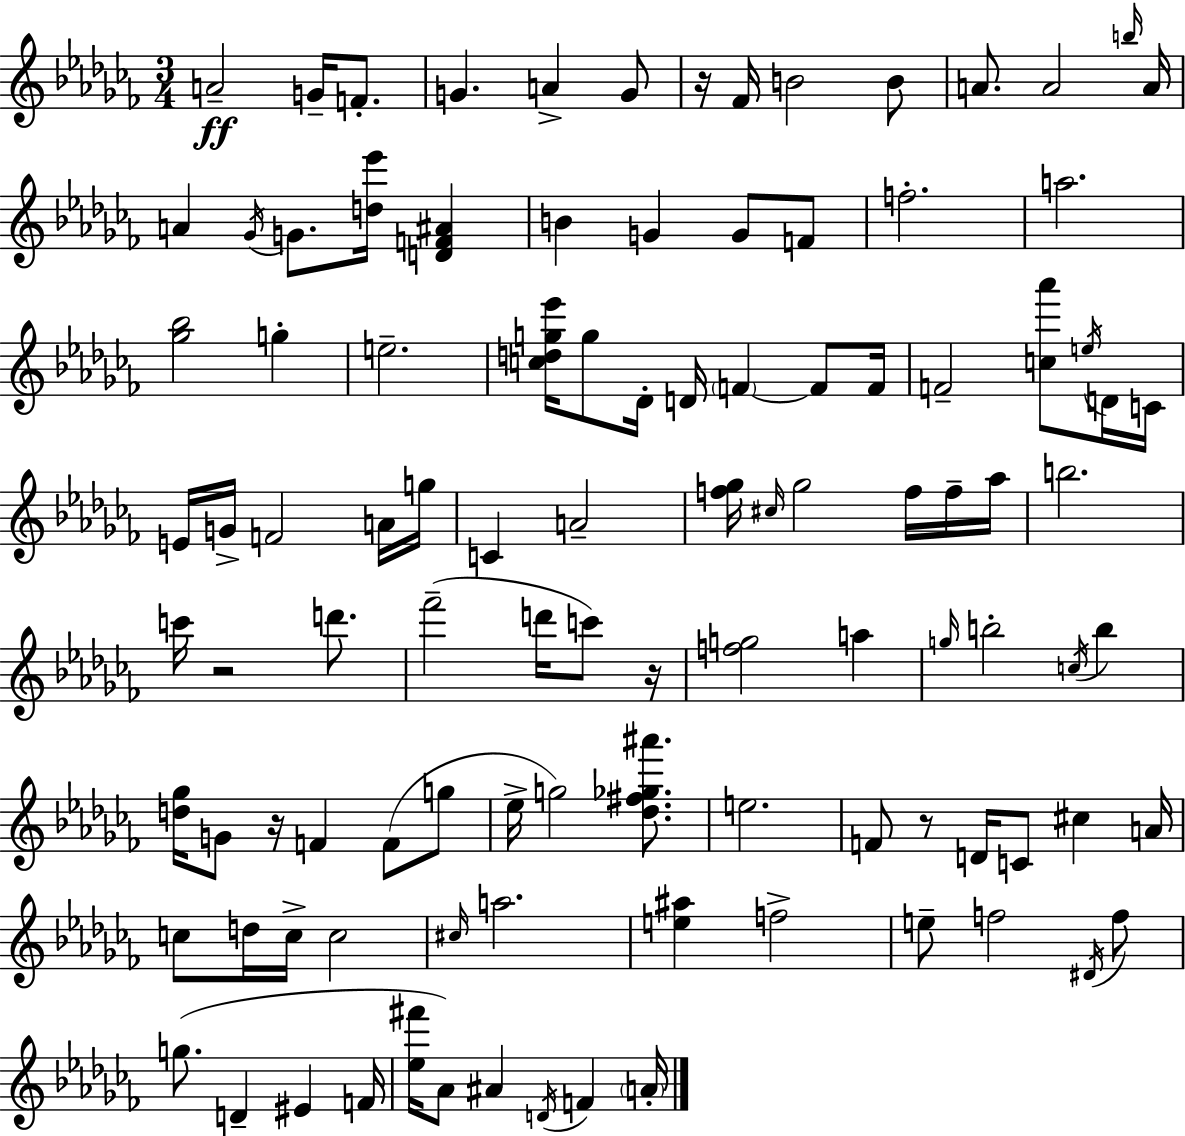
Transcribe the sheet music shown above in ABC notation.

X:1
T:
M:3/4
L:1/8
K:Abm
!ff!!tenuto!=A4 !tenuto!=G/2 .=F3/2 | =G3 !accent!=A2 =G | z/2 F/2 =B4 =B | =A3/2 =A4 {=b/2} =A/2 |
=A2 {/G/2} =G3/2 [=de']/2 [=D=F^A]2 | =B2 =G2 =G =F | .=f6 | =a6 |
[gb]4 .=g2 | !tenuto!=e6 | [=c=d=ge']/2 =g ._D/2 =D/2 =F2- =F =F/2 | !tenuto!=F4 [=ca'] {/=e/2} =D/2 =C/2 |
=E/2 !accent!=G/2 =F4 =A/2 =g/2 | =C2 !tenuto!=A4 | [=fg]/2 {^c/2} g4 =f/2 !tenuto!=f/2 a/2 | =b6 |
=c'/2 z4 =d'3/2 | (!tenuto!f'4 =d'/2 =c') z/2 | [=f=g]4 =a2 | {=g/2} .=b4 {/=c/2} =b2 |
[=dg]/2 =G z/2 =F2 (=F =g | !accent!e/2 =g4) [d^f_g^a']3/2 | =e6 | =F z =D/2 =C ^c2 =A/2 |
=c =d/2 !accent!=c/2 =c4 | {^c/2} =a6 | [=e^a]2 !accent!=f4 | !tenuto!=e =f4 {/^D/2} =f |
(=g3/2 !tenuto!=D2 ^E2 =F/2 | [e^f']/2 A) ^A2 {/=D/2} =F2 .=A/2 |]